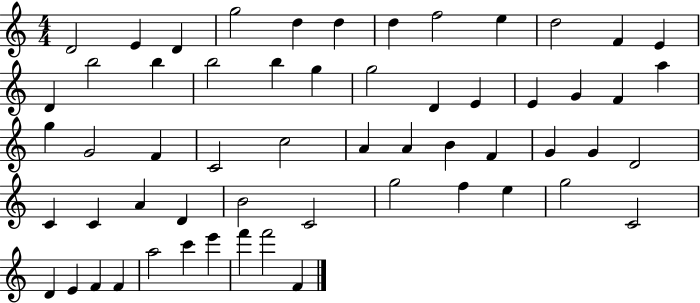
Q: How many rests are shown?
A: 0